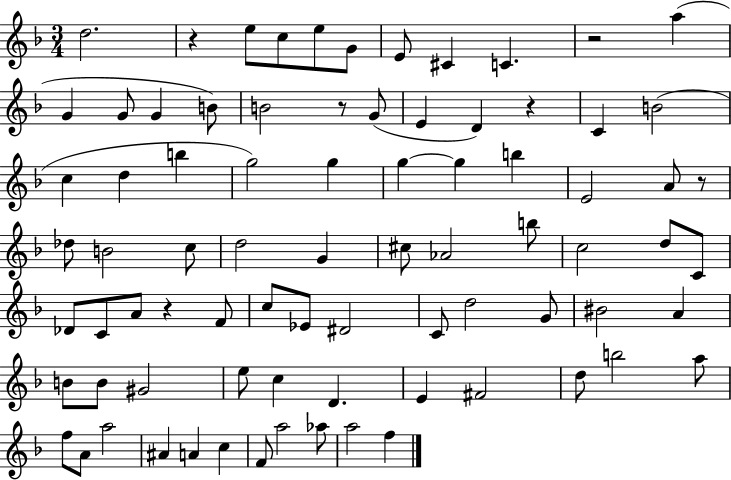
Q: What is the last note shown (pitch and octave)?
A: F5